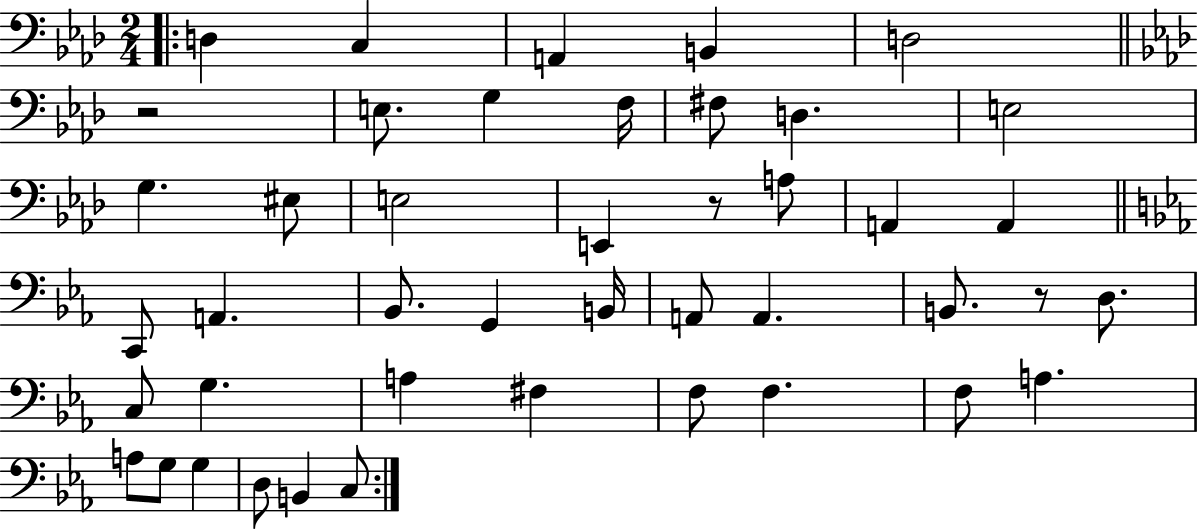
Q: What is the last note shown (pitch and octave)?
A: C3